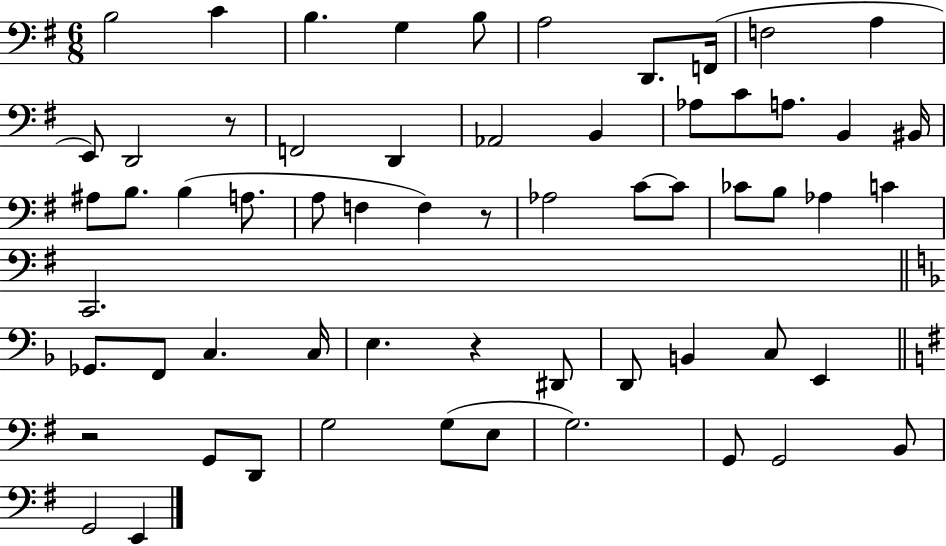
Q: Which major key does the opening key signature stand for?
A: G major